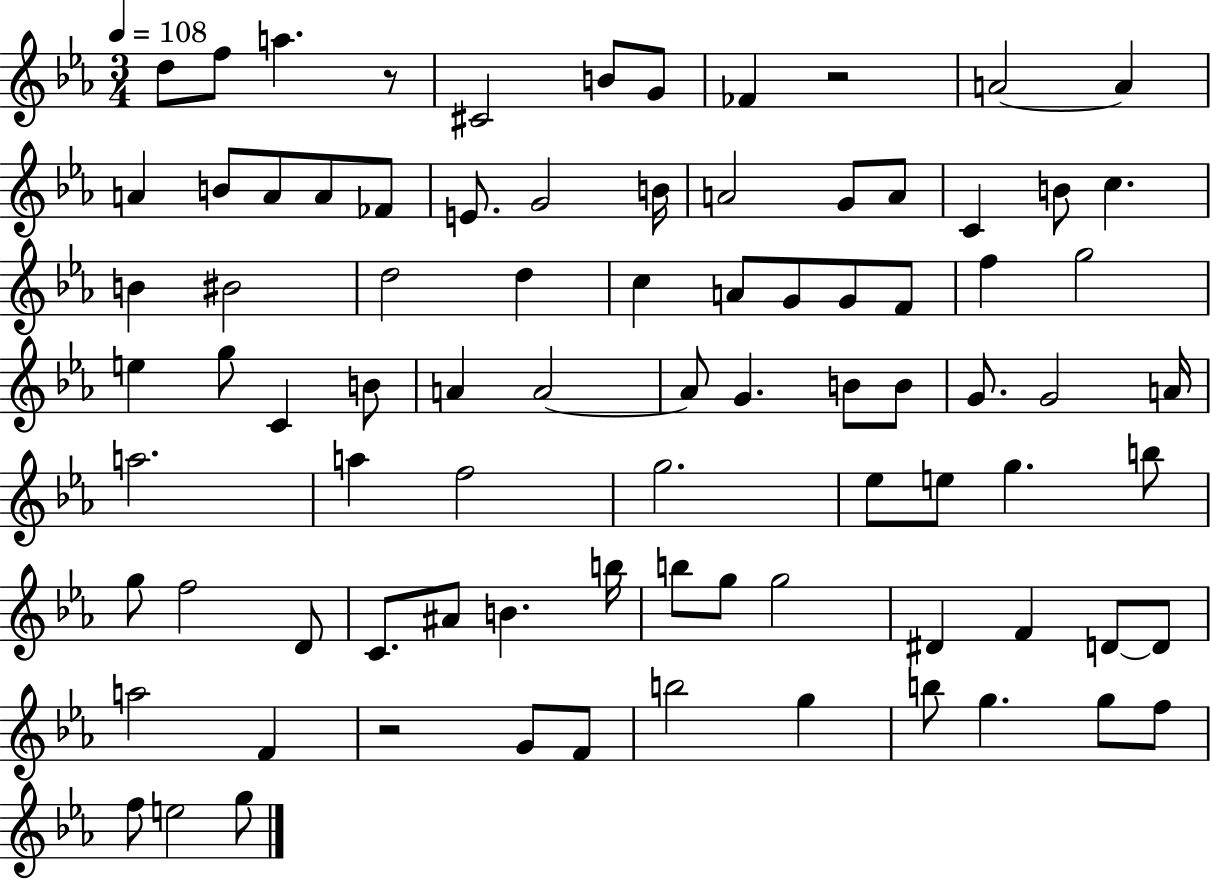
{
  \clef treble
  \numericTimeSignature
  \time 3/4
  \key ees \major
  \tempo 4 = 108
  d''8 f''8 a''4. r8 | cis'2 b'8 g'8 | fes'4 r2 | a'2~ a'4 | \break a'4 b'8 a'8 a'8 fes'8 | e'8. g'2 b'16 | a'2 g'8 a'8 | c'4 b'8 c''4. | \break b'4 bis'2 | d''2 d''4 | c''4 a'8 g'8 g'8 f'8 | f''4 g''2 | \break e''4 g''8 c'4 b'8 | a'4 a'2~ | a'8 g'4. b'8 b'8 | g'8. g'2 a'16 | \break a''2. | a''4 f''2 | g''2. | ees''8 e''8 g''4. b''8 | \break g''8 f''2 d'8 | c'8. ais'8 b'4. b''16 | b''8 g''8 g''2 | dis'4 f'4 d'8~ d'8 | \break a''2 f'4 | r2 g'8 f'8 | b''2 g''4 | b''8 g''4. g''8 f''8 | \break f''8 e''2 g''8 | \bar "|."
}